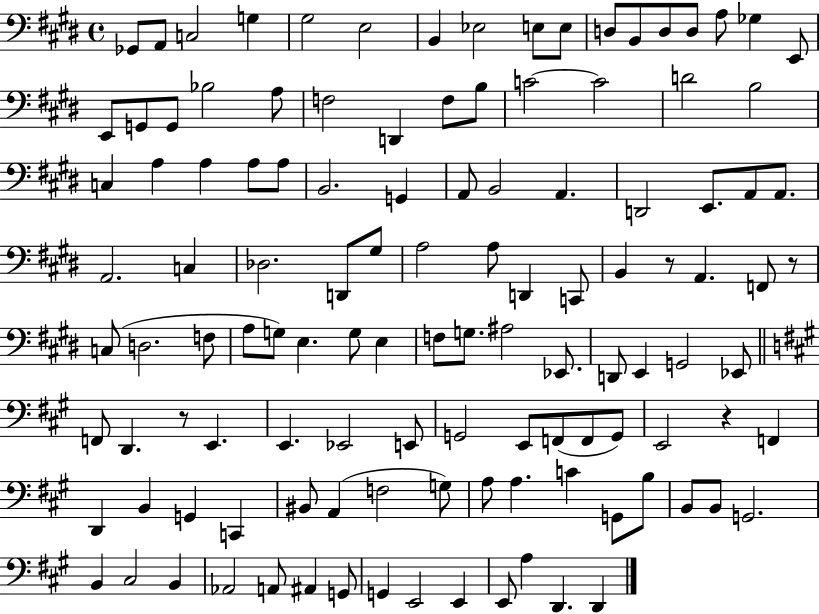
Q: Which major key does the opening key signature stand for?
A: E major